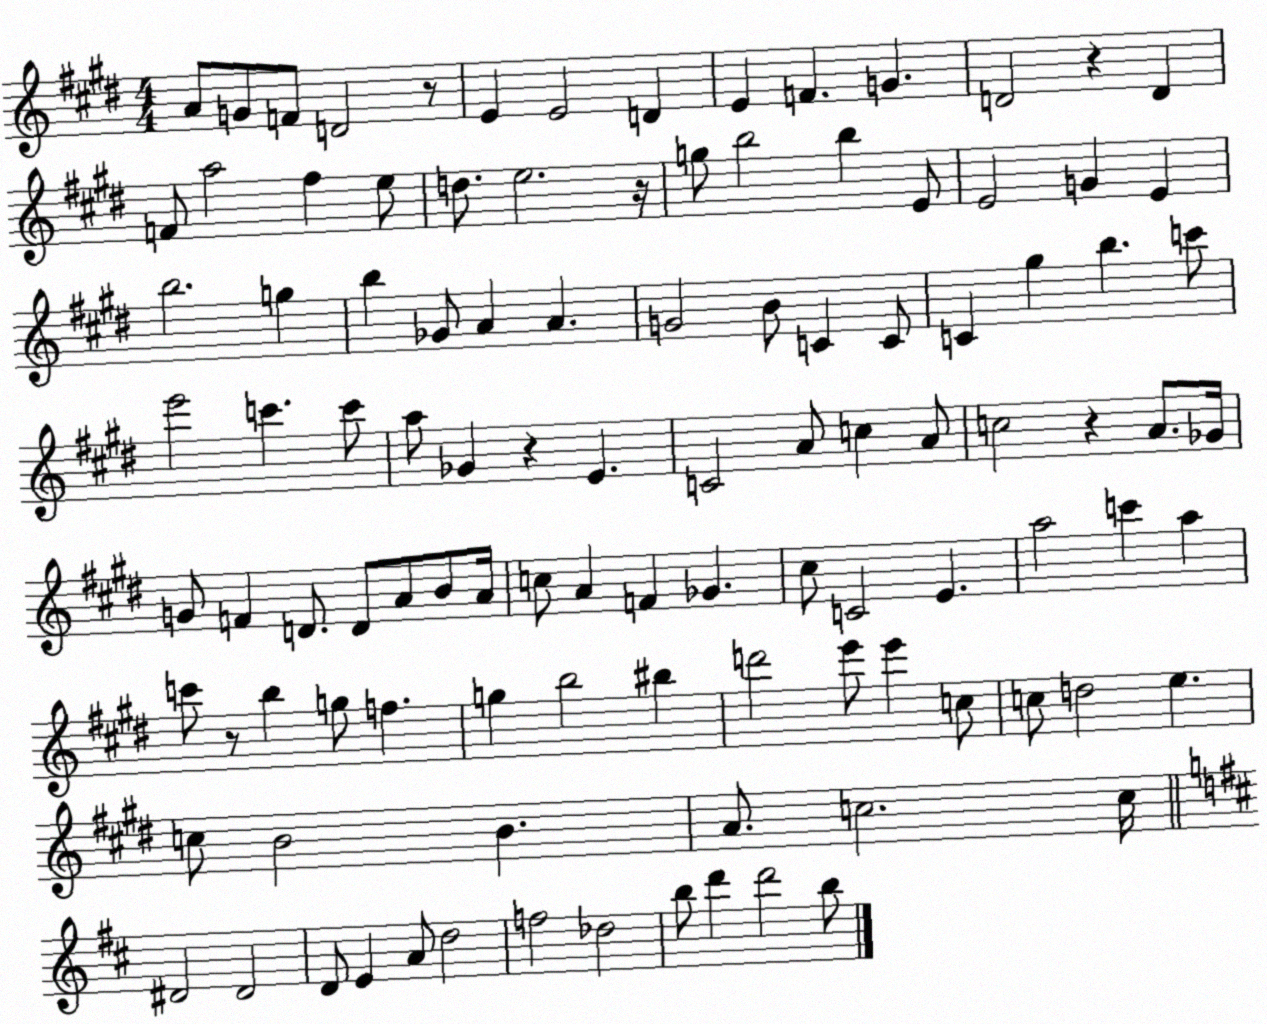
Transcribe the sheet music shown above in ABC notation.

X:1
T:
M:4/4
L:1/8
K:E
A =G =F =D4 z | E2 E4 =D2 | E2 =F3 =G3 | =D4 z2 =D2 |
=F a4 ^f2 e | =d3/2 e6 z/2 | =g b4 b2 E | E4 =G2 E2 |
b6 =g2 | b2 _G A2 A3 | =G4 B =C2 =C | =C2 g2 b3 =c' |
e'4 =c'3 =c' | a _G2 z2 E3 | =C4 A =c2 A | =c4 z2 A3/2 _G/2 |
=G =F2 =D3/2 =D A B A/2 | =c A2 =F2 _G3 | c =C4 E3 | a4 =c'2 a2 |
=c' z b2 =g =f3 | =g2 b4 ^b2 | =d'4 e' e'2 =c | =c =d4 e3 |
=c B4 B3 | A3/2 =c6 =c/2 ||
K:D
^D4 ^D4 | D E2 A d4 | =f4 _d4 | b d'2 d'4 b |]